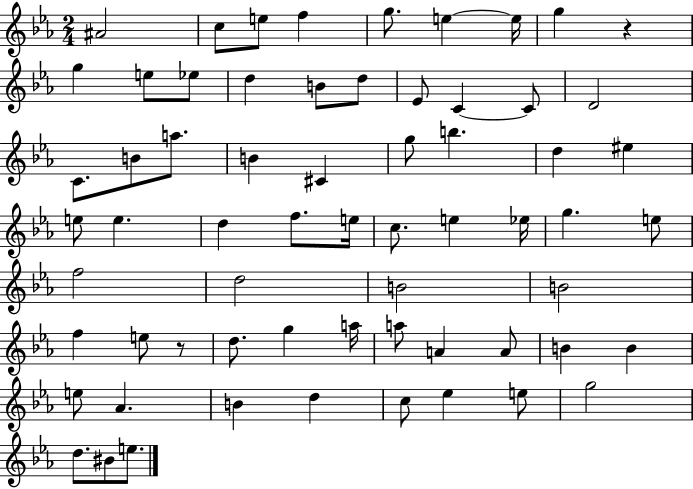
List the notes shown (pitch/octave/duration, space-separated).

A#4/h C5/e E5/e F5/q G5/e. E5/q E5/s G5/q R/q G5/q E5/e Eb5/e D5/q B4/e D5/e Eb4/e C4/q C4/e D4/h C4/e. B4/e A5/e. B4/q C#4/q G5/e B5/q. D5/q E#5/q E5/e E5/q. D5/q F5/e. E5/s C5/e. E5/q Eb5/s G5/q. E5/e F5/h D5/h B4/h B4/h F5/q E5/e R/e D5/e. G5/q A5/s A5/e A4/q A4/e B4/q B4/q E5/e Ab4/q. B4/q D5/q C5/e Eb5/q E5/e G5/h D5/e. B#4/e E5/e.